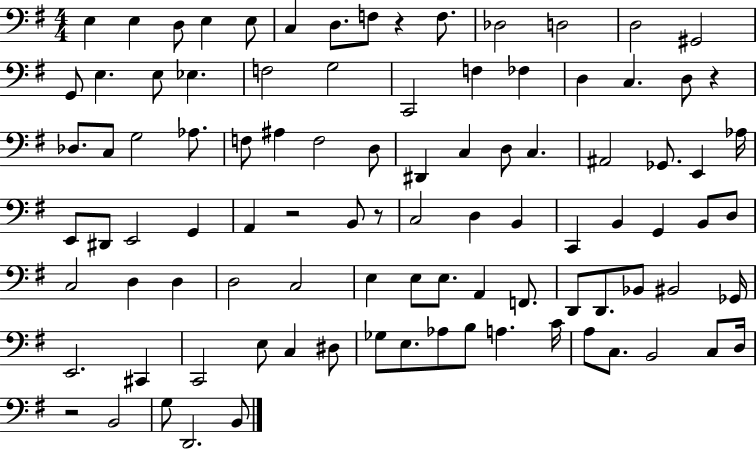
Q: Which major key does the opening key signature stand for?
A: G major